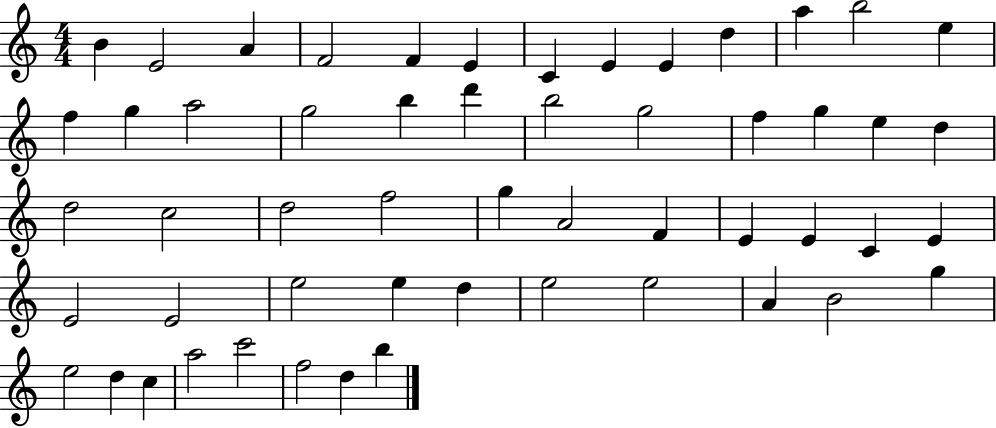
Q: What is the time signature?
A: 4/4